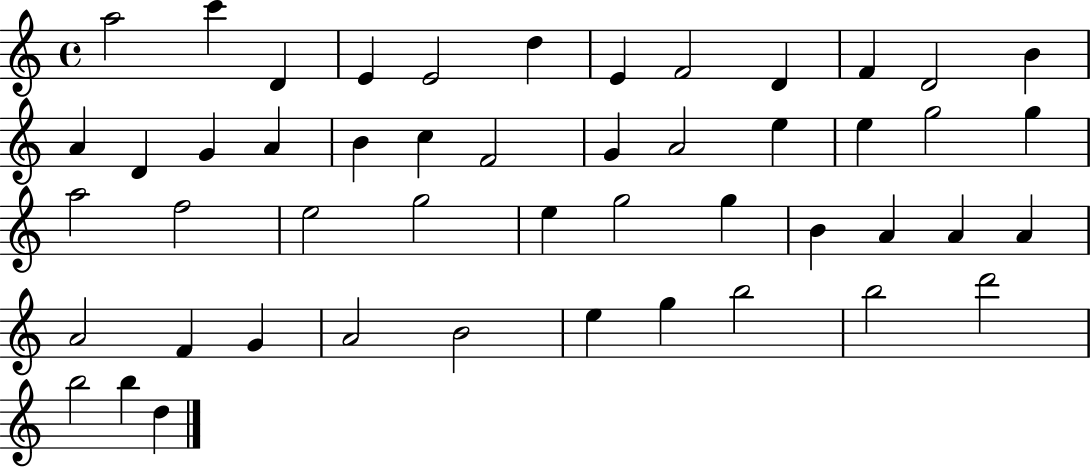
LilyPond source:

{
  \clef treble
  \time 4/4
  \defaultTimeSignature
  \key c \major
  a''2 c'''4 d'4 | e'4 e'2 d''4 | e'4 f'2 d'4 | f'4 d'2 b'4 | \break a'4 d'4 g'4 a'4 | b'4 c''4 f'2 | g'4 a'2 e''4 | e''4 g''2 g''4 | \break a''2 f''2 | e''2 g''2 | e''4 g''2 g''4 | b'4 a'4 a'4 a'4 | \break a'2 f'4 g'4 | a'2 b'2 | e''4 g''4 b''2 | b''2 d'''2 | \break b''2 b''4 d''4 | \bar "|."
}